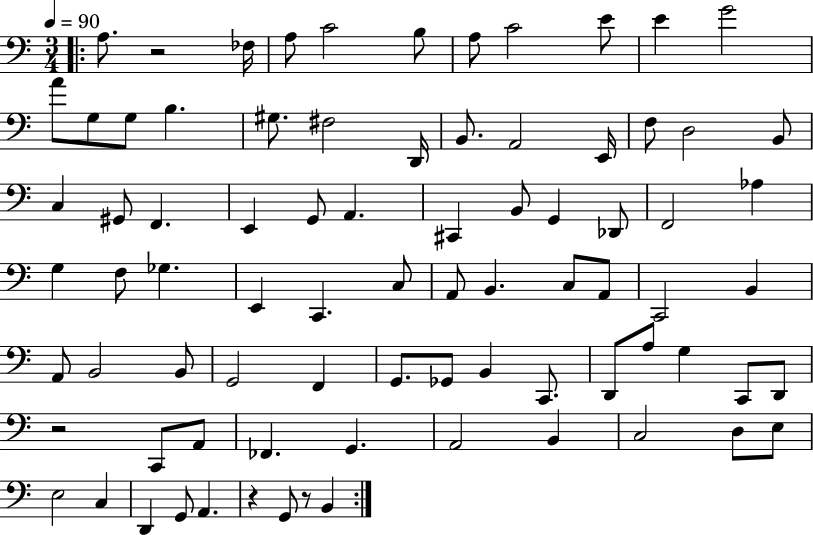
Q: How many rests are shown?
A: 4